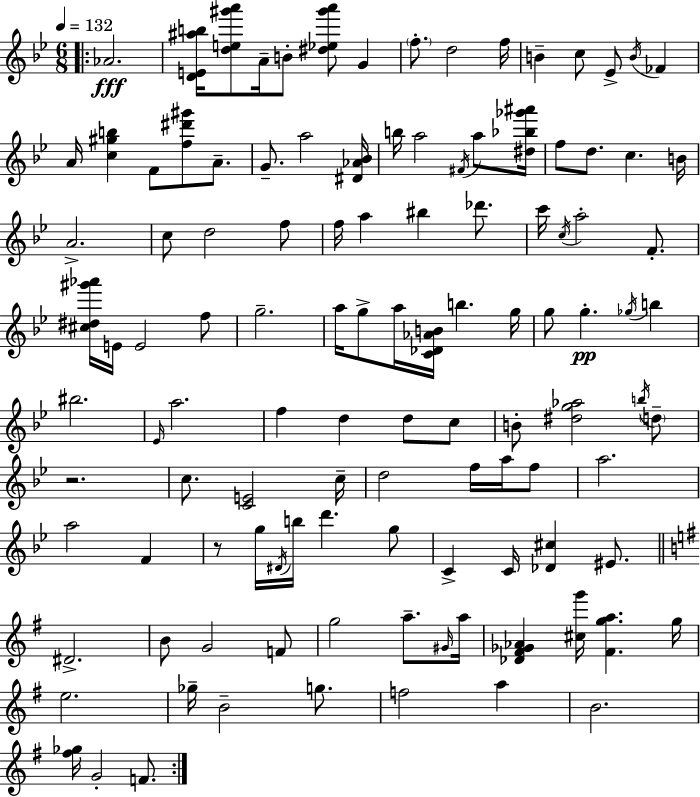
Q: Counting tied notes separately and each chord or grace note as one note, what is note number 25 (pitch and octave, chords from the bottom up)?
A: A5